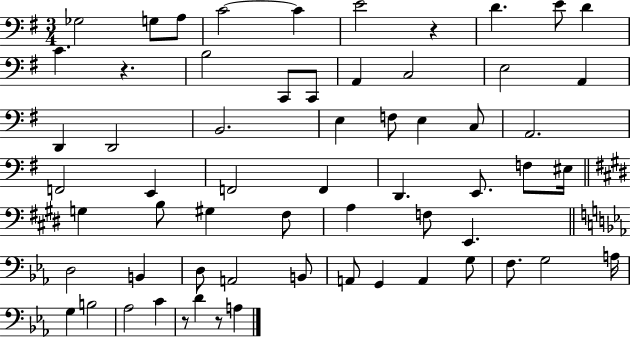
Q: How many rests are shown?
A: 4